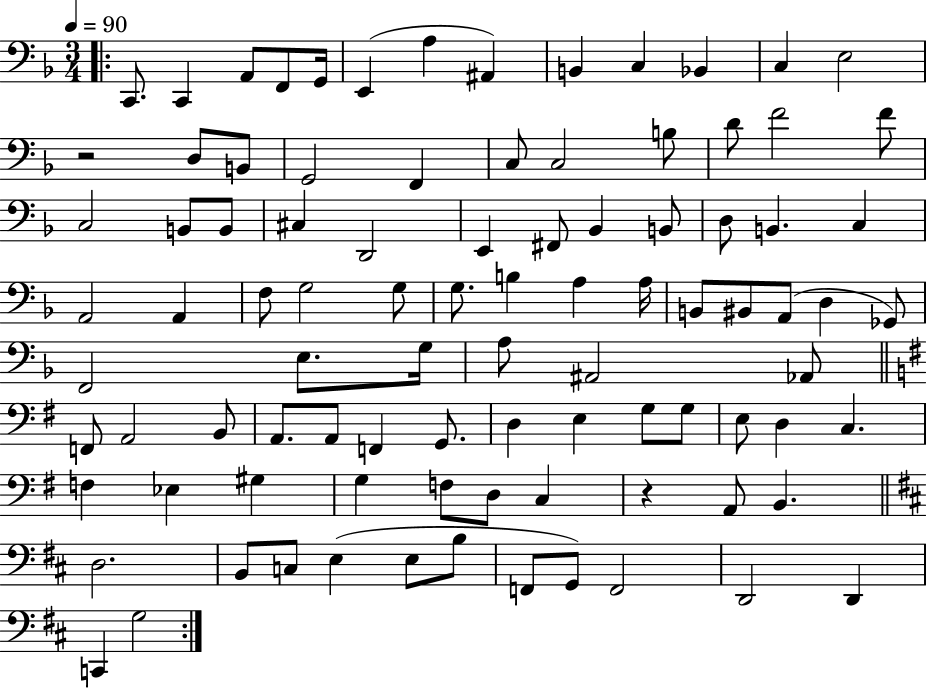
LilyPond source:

{
  \clef bass
  \numericTimeSignature
  \time 3/4
  \key f \major
  \tempo 4 = 90
  \repeat volta 2 { \bar ".|:" c,8. c,4 a,8 f,8 g,16 | e,4( a4 ais,4) | b,4 c4 bes,4 | c4 e2 | \break r2 d8 b,8 | g,2 f,4 | c8 c2 b8 | d'8 f'2 f'8 | \break c2 b,8 b,8 | cis4 d,2 | e,4 fis,8 bes,4 b,8 | d8 b,4. c4 | \break a,2 a,4 | f8 g2 g8 | g8. b4 a4 a16 | b,8 bis,8 a,8( d4 ges,8) | \break f,2 e8. g16 | a8 ais,2 aes,8 | \bar "||" \break \key g \major f,8 a,2 b,8 | a,8. a,8 f,4 g,8. | d4 e4 g8 g8 | e8 d4 c4. | \break f4 ees4 gis4 | g4 f8 d8 c4 | r4 a,8 b,4. | \bar "||" \break \key b \minor d2. | b,8 c8 e4( e8 b8 | f,8 g,8) f,2 | d,2 d,4 | \break c,4 g2 | }
}